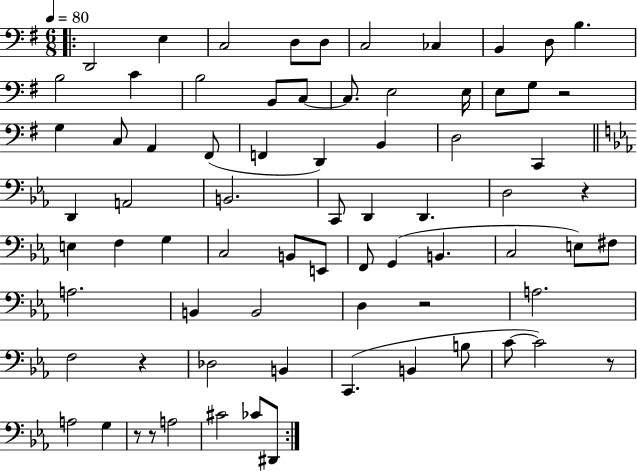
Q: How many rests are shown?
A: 7